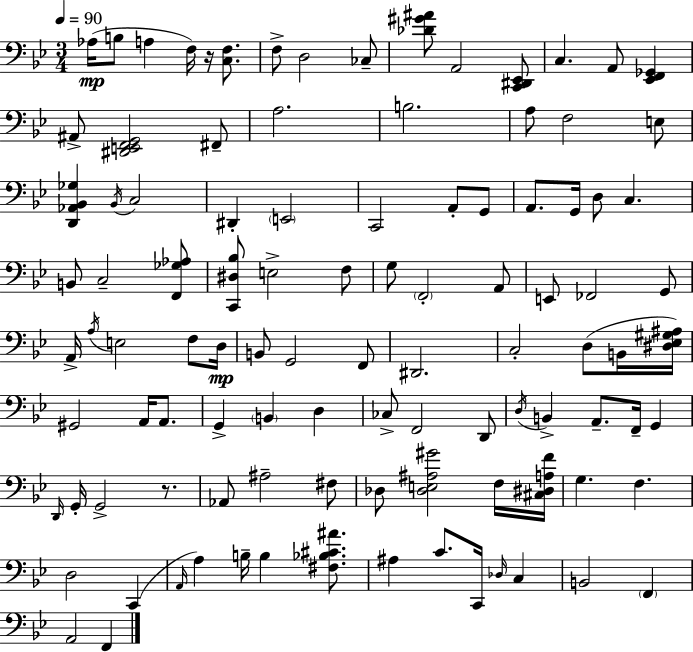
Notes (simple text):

Ab3/s B3/e A3/q F3/s R/s [C3,F3]/e. F3/e D3/h Cb3/e [Db4,G#4,A#4]/e A2/h [C2,D#2,Eb2]/e C3/q. A2/e [Eb2,F2,Gb2]/q A#2/e [D#2,E2,F2,G2]/h F#2/e A3/h. B3/h. A3/e F3/h E3/e [D2,Ab2,Bb2,Gb3]/q {Bb2/s} C3/h D#2/q E2/h C2/h A2/e G2/e A2/e. G2/s D3/e C3/q. B2/e C3/h [F2,Gb3,Ab3]/e [C2,D#3,Bb3]/e E3/h F3/e G3/e F2/h A2/e E2/e Fb2/h G2/e A2/s {A3/s} E3/h F3/e D3/s B2/e G2/h F2/e D#2/h. C3/h D3/e B2/s [D#3,Eb3,G#3,A#3]/s G#2/h A2/s A2/e. G2/q B2/q D3/q Cb3/e F2/h D2/e {D3/s} B2/q A2/e. F2/s G2/q {D2/s} G2/s G2/h R/e. Ab2/e A#3/h F#3/e Db3/e [Db3,E3,A#3,G#4]/h F3/s [C#3,D#3,A3,F4]/s G3/q. F3/q. D3/h C2/q {A2/s} A3/q B3/s B3/q [F#3,Bb3,C#4,A#4]/e. A#3/q C4/e. C2/s {Db3/s} C3/q B2/h F2/q A2/h F2/q